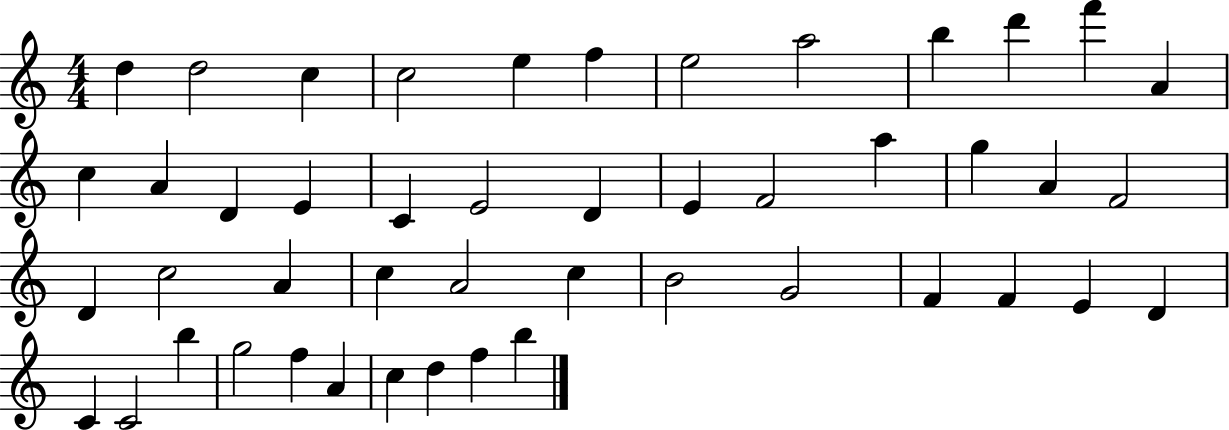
D5/q D5/h C5/q C5/h E5/q F5/q E5/h A5/h B5/q D6/q F6/q A4/q C5/q A4/q D4/q E4/q C4/q E4/h D4/q E4/q F4/h A5/q G5/q A4/q F4/h D4/q C5/h A4/q C5/q A4/h C5/q B4/h G4/h F4/q F4/q E4/q D4/q C4/q C4/h B5/q G5/h F5/q A4/q C5/q D5/q F5/q B5/q